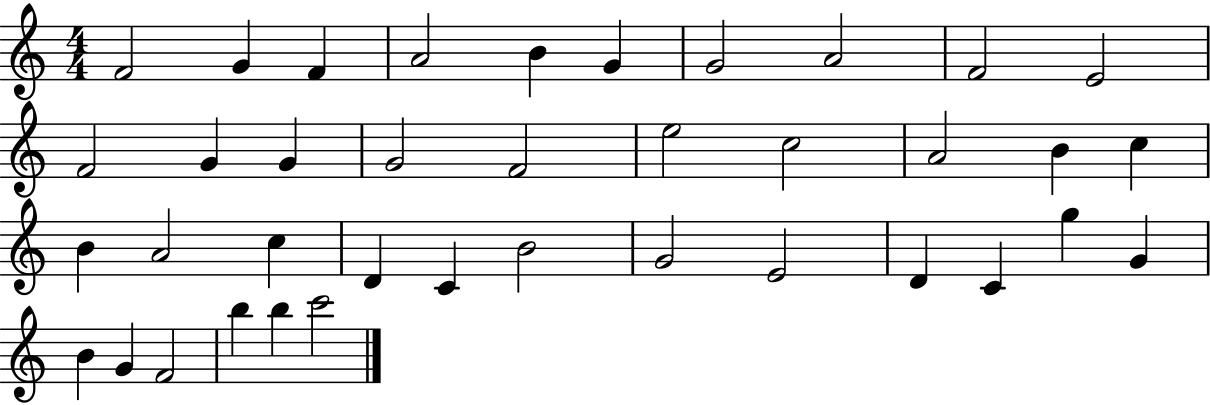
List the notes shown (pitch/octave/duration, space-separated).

F4/h G4/q F4/q A4/h B4/q G4/q G4/h A4/h F4/h E4/h F4/h G4/q G4/q G4/h F4/h E5/h C5/h A4/h B4/q C5/q B4/q A4/h C5/q D4/q C4/q B4/h G4/h E4/h D4/q C4/q G5/q G4/q B4/q G4/q F4/h B5/q B5/q C6/h